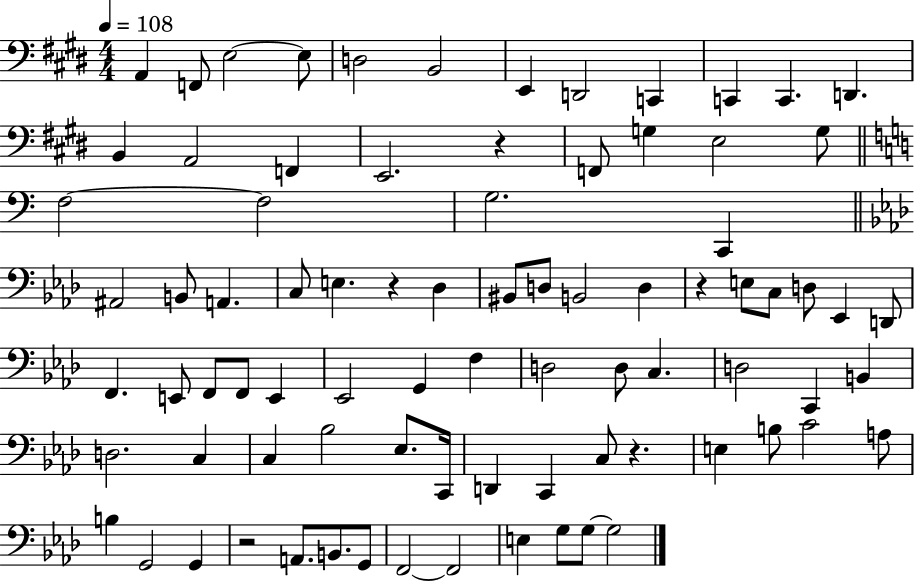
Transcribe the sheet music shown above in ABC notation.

X:1
T:
M:4/4
L:1/8
Q:1/4=108
K:E clef=bass
A,,2 =F,, E,4- E, | =D,4 B,,4 | E,,2 =D,,4 =C,,2 | =C,,2 =C,,3 =D,,3 |
B,,2 A,,4 =F,,2 | E,,6 z2 | =F,, =G,2 E,4 =G, ||
K:Am clef=bass
F,4- F,4 | G,6 C,,2 ||
K:Ab clef=bass
^A,,4 =B,, =A,,3 | C, =E,3 z2 D,2 | ^B,, =D, =B,,4 =D,2 | z2 =E, C, =D, _E,,2 =D,, |
F,,3 =E,, F,, F,, =E,,2 | E,,4 G,,2 F,2 | =D,4 =D, C,3 | =D,4 C,,2 =B,,2 |
=D,6 C,2 | C,2 B,4 E,3/2 C,,/2 | =D,,2 C,,2 C, z3 | =E,2 =B, C4 =A, |
=B,2 G,,4 G,,2 | z4 =A,,3/2 =B,,3/2 G,, | F,,4- F,,4 | =E,2 G, G,- G,4 |]